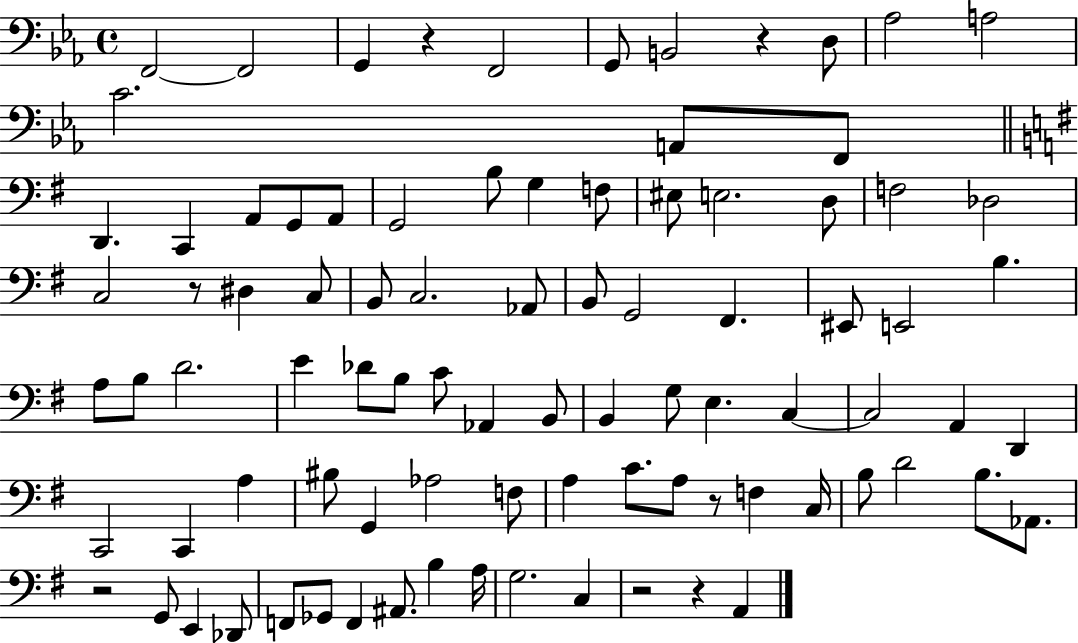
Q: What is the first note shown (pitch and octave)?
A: F2